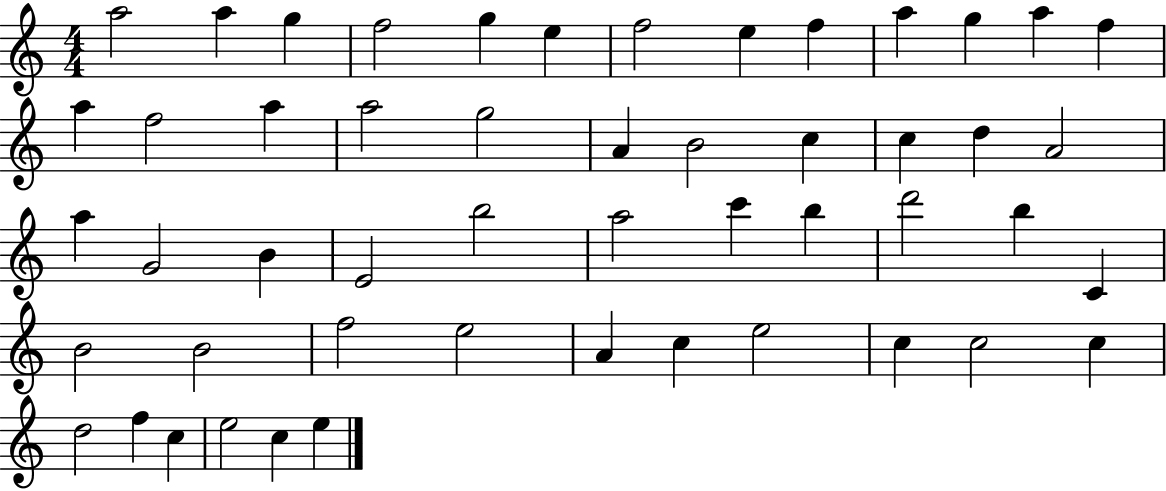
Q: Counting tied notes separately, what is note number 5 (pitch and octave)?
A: G5